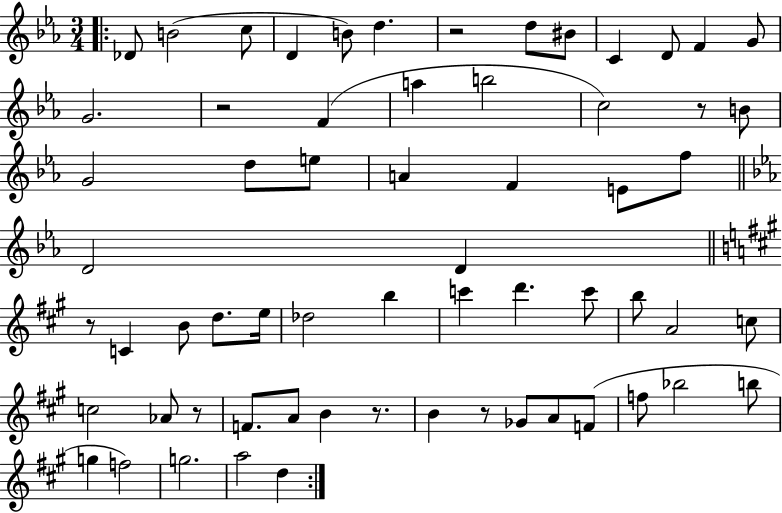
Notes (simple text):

Db4/e B4/h C5/e D4/q B4/e D5/q. R/h D5/e B#4/e C4/q D4/e F4/q G4/e G4/h. R/h F4/q A5/q B5/h C5/h R/e B4/e G4/h D5/e E5/e A4/q F4/q E4/e F5/e D4/h D4/q R/e C4/q B4/e D5/e. E5/s Db5/h B5/q C6/q D6/q. C6/e B5/e A4/h C5/e C5/h Ab4/e R/e F4/e. A4/e B4/q R/e. B4/q R/e Gb4/e A4/e F4/e F5/e Bb5/h B5/e G5/q F5/h G5/h. A5/h D5/q